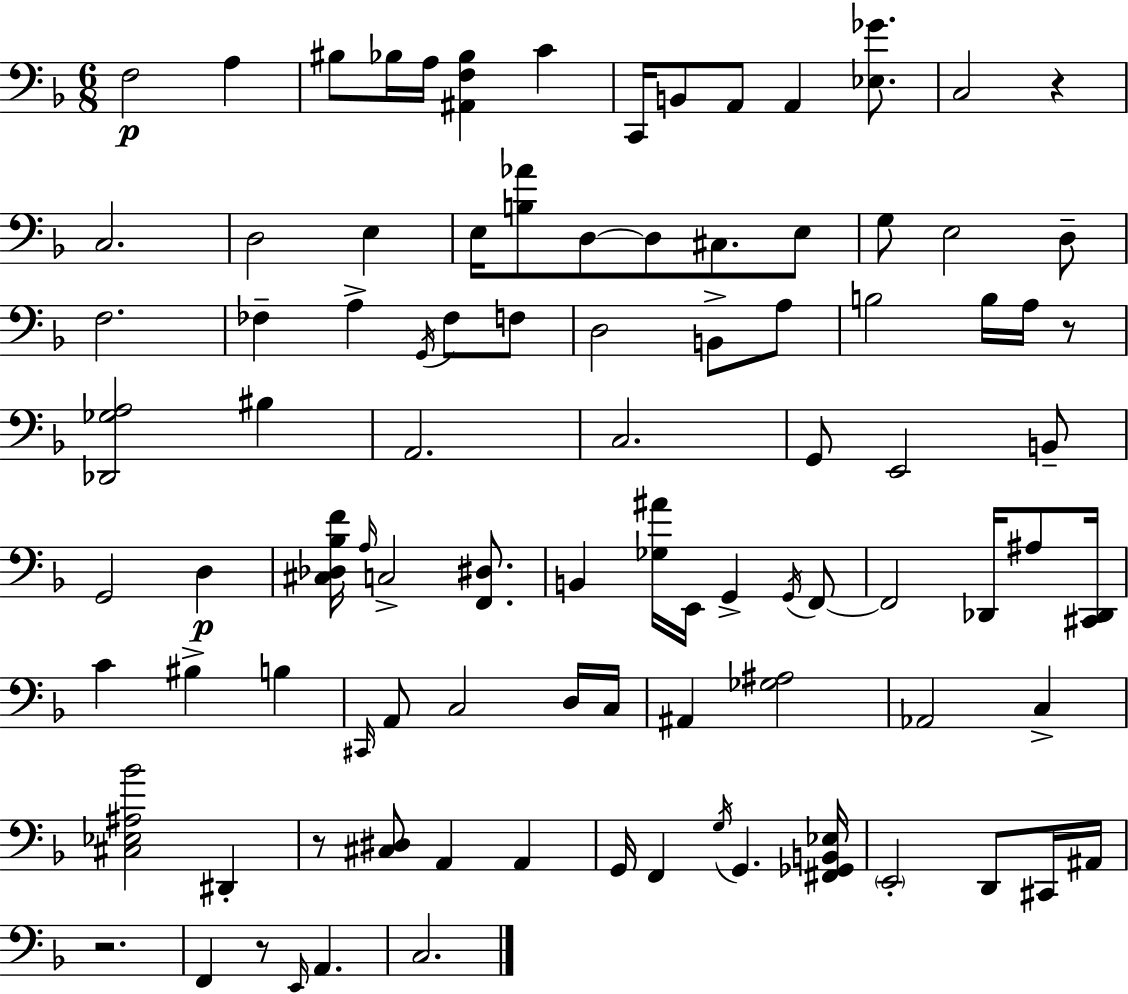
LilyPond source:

{
  \clef bass
  \numericTimeSignature
  \time 6/8
  \key d \minor
  f2\p a4 | bis8 bes16 a16 <ais, f bes>4 c'4 | c,16 b,8 a,8 a,4 <ees ges'>8. | c2 r4 | \break c2. | d2 e4 | e16 <b aes'>8 d8~ d8 cis8. e8 | g8 e2 d8-- | \break f2. | fes4-- a4-> \acciaccatura { g,16 } fes8 f8 | d2 b,8-> a8 | b2 b16 a16 r8 | \break <des, ges a>2 bis4 | a,2. | c2. | g,8 e,2 b,8-- | \break g,2 d4\p | <cis des bes f'>16 \grace { a16 } c2-> <f, dis>8. | b,4 <ges ais'>16 e,16 g,4-> \acciaccatura { g,16 } f,8~ | f,2 des,16 ais8 <cis, des,>16 | \break c'4 bis4-> b4 | \grace { cis,16 } a,8 c2 d16 c16 | ais,4 <ges ais>2 | aes,2 c4-> | \break <cis ees ais bes'>2 dis,4-. | r8 <cis dis>8 a,4 a,4 | g,16 f,4 \acciaccatura { g16 } g,4. <fis, ges, b, ees>16 | \parenthesize e,2-. d,8 cis,16 ais,16 | \break r2. | f,4 r8 \grace { e,16 } a,4. | c2. | \bar "|."
}